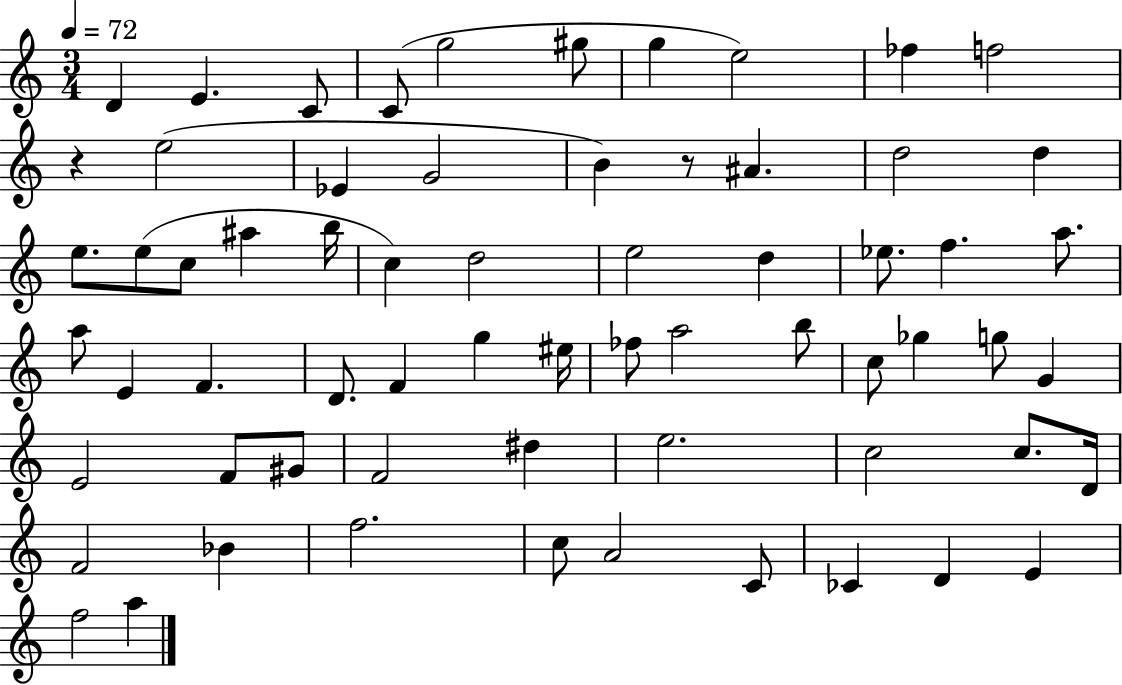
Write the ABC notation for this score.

X:1
T:
M:3/4
L:1/8
Q:1/4=72
K:C
D2 E3 C | (C g4 ^g | g2 e4) | _f2 =f4 |
z2 (e4 | _E2 G4 | B2) z ^A3 | d4 d2 |
e3/2 (e c ^a2 b/2 | c2) d4 | e4 d2 | _e3/2 f3 a3/2 |
a E2 F3 | D3/2 F2 g2 ^e/2 | _f a4 b | c _g2 =g =G2 |
E4 F ^G | F4 ^d2 | e6 | c4 c3/2 D/2 |
F4 _B2 | f6 | c A4 C | _C2 D2 E2 |
f4 a2 |]